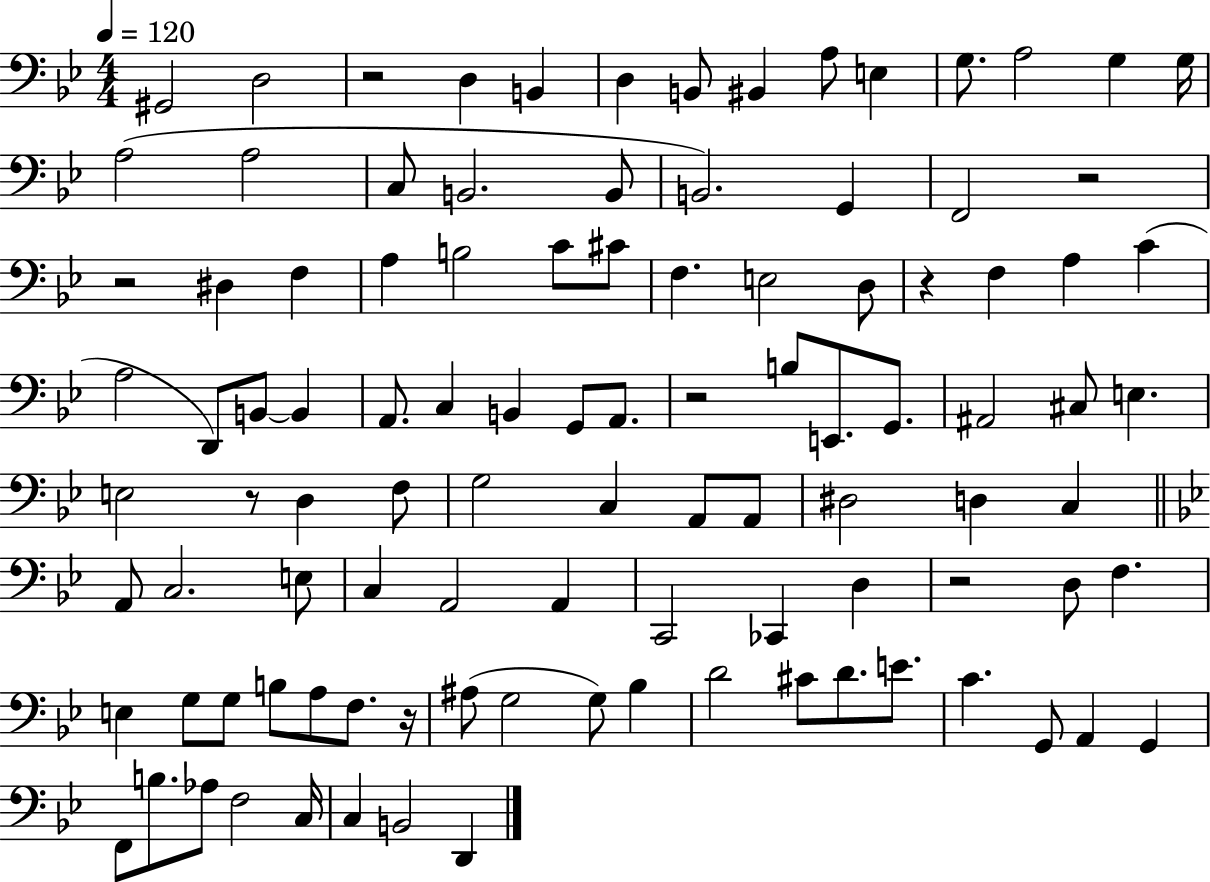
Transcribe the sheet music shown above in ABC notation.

X:1
T:
M:4/4
L:1/8
Q:1/4=120
K:Bb clef=bass
^G,,4 D,4 | z4 D,2 =B,,2 | D,2 =B,, ^B,,2 A, =E,2 | G,3/2 A,4 G,2 G,/2 |
(A,4 A,4 | C, =B,,6 =B,, | =B,,6) G,,2 | F,,4 z4 |
z4 ^D,2 F,2 | A,2 =B,4 C ^C | F,3 =E,4 D, | z2 F,2 A,2 (C2 |
A,4 D,,) =B,,- =B,,2 | A,,3/2 C,2 =B,,2 G,, A,,3/2 | z4 =B, =E,,3/2 G,,3/2 | ^A,,4 ^C, =E,3 |
=E,4 z D,2 F, | G,4 C,2 A,, A,, | ^D,4 =D,2 C,2 ||
K:Bb clef=bass
A,, C,6 =E, | C,2 A,,4 A,,2 | C,,4 _C,,2 D,2 | z4 D, F,3 |
=E,2 G, G, =B, A, F,3/2 z/2 | (^A, G,4 G,) B,2 | D4 ^C D3/2 =E3/2 | C3 G,, A,,2 G,,2 |
F,, =B,3/2 _A, F,4 C,/2 | C,2 =B,,4 D,,2 |]